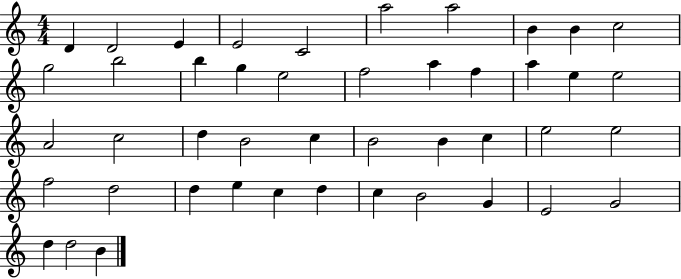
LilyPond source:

{
  \clef treble
  \numericTimeSignature
  \time 4/4
  \key c \major
  d'4 d'2 e'4 | e'2 c'2 | a''2 a''2 | b'4 b'4 c''2 | \break g''2 b''2 | b''4 g''4 e''2 | f''2 a''4 f''4 | a''4 e''4 e''2 | \break a'2 c''2 | d''4 b'2 c''4 | b'2 b'4 c''4 | e''2 e''2 | \break f''2 d''2 | d''4 e''4 c''4 d''4 | c''4 b'2 g'4 | e'2 g'2 | \break d''4 d''2 b'4 | \bar "|."
}